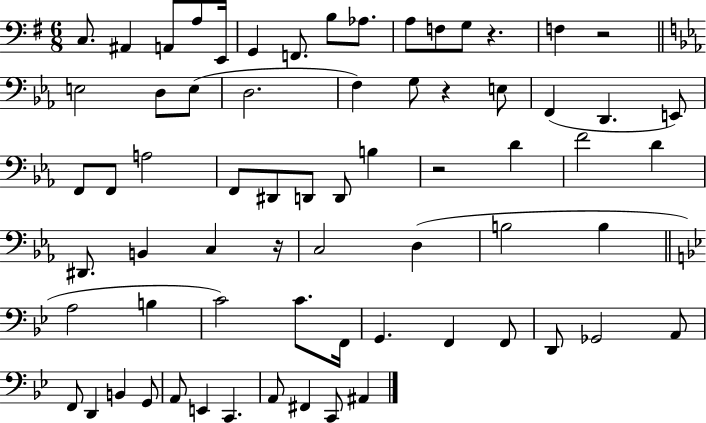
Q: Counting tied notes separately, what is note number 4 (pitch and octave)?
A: A3